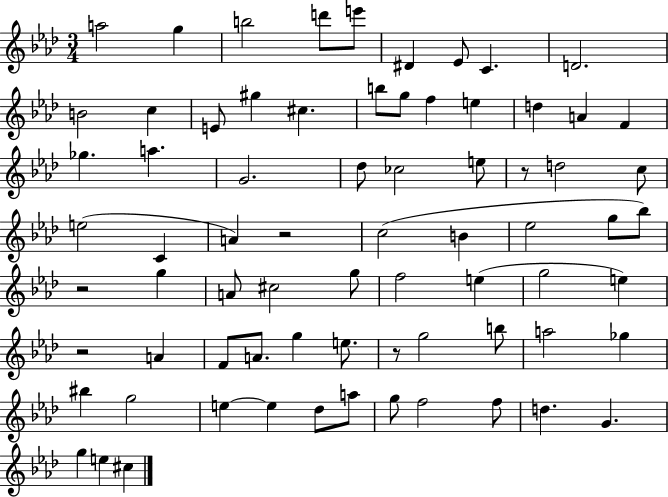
X:1
T:
M:3/4
L:1/8
K:Ab
=a4 g2 | =b4 =d' =e' | ^D2 E C3 | =D6 |
=B4 c2 | =E ^g2 ^c3 | =b g f2 =e2 | =d2 =A2 F2 |
_g3 =a3 | G6 | d _c4 =e | z =d4 c |
(=e4 C2 | =A2) z4 | (c4 =B2 | e4 g b) |
z4 g2 | =A ^c4 g | f4 (=e2 | g4 =e2) |
z4 =A2 | F =A3/2 g2 =e3/2 | z g4 =b | =a4 _g2 |
^b2 g4 | =e2- =e2 d =a | g f4 f | =d3 G3 |
g2 =e2 ^c2 |]